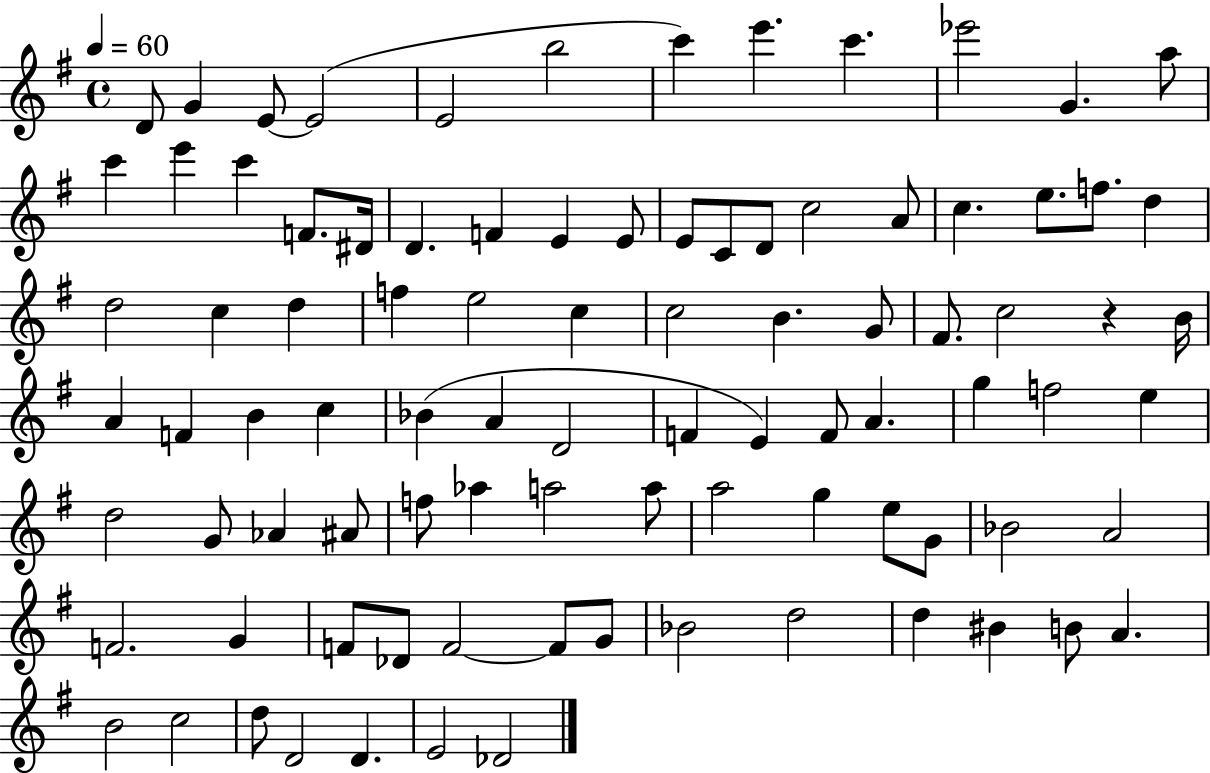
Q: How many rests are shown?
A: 1